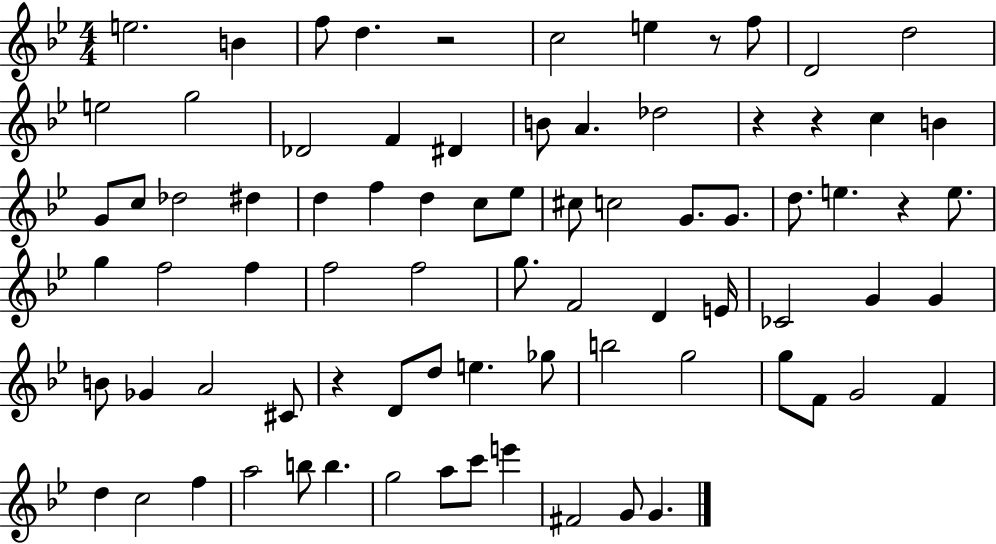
X:1
T:
M:4/4
L:1/8
K:Bb
=e6 =B2 | f d3 z4 | c4 =e2 z f | D4 d4 |
=e4 g4 | _D4 F2 ^D2 | =B A3 _d4 | z2 z2 c2 =B2 |
G c _d4 ^d2 | d2 f2 d2 c e | ^c =c4 G3/2 G3/2 | d3/2 =e3 z2 =e3/2 |
g2 f4 f2 | f4 f4 | g3/2 F4 D2 =E/2 | _C4 G2 G2 |
=B _G2 A4 ^C | z2 D d =e3 _g | =b4 g4 | g F G4 F2 |
d2 c4 f2 | a4 =b =b3 | g4 a c' =e'2 | ^F4 G G3 |]